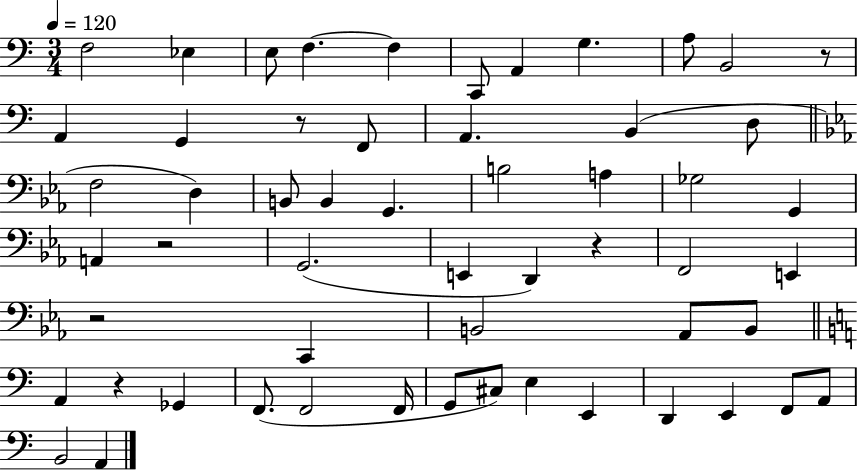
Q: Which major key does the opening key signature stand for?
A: C major